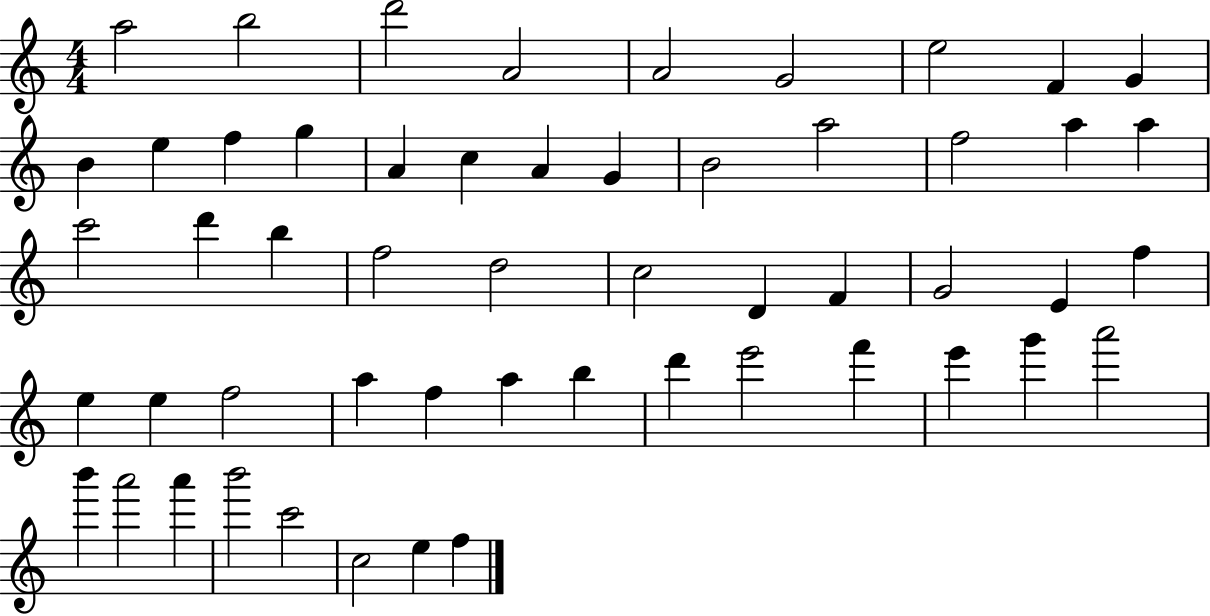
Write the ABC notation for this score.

X:1
T:
M:4/4
L:1/8
K:C
a4 b4 | d'4 A4 | A4 G4 | e4 F2 G2 |
B2 e2 f2 g2 | A2 c2 A2 G2 | B4 a4 | f4 a2 a2 |
c'4 d'2 b2 | f4 d4 | c4 D2 F2 | G4 E2 f2 |
e2 e2 f4 | a2 f2 a2 b2 | d'2 e'4 f'2 | e'2 g'2 a'4 |
b'2 a'4 a'2 | b'4 c'4 | c4 e2 f2 |]